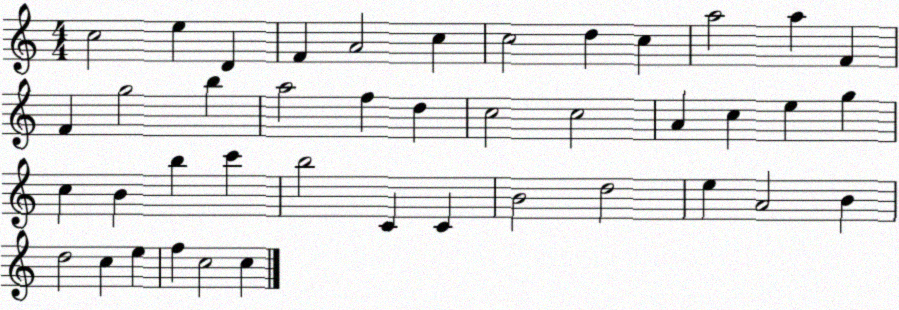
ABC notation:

X:1
T:
M:4/4
L:1/8
K:C
c4 e2 D2 | F2 A4 c2 | c4 d2 c2 | a4 a2 F2 |
F2 g4 b2 | a4 f2 d2 | c4 c4 | A2 c2 e2 g2 |
c2 B2 b2 c'2 | b4 C2 C2 | B4 d4 | e2 A4 B2 |
d4 c2 e2 | f2 c4 c2 |]